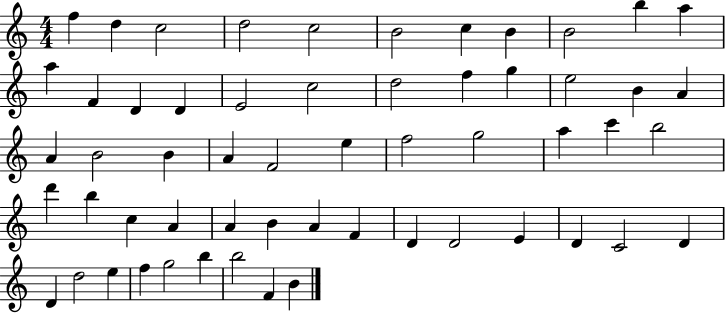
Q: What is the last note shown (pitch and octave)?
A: B4